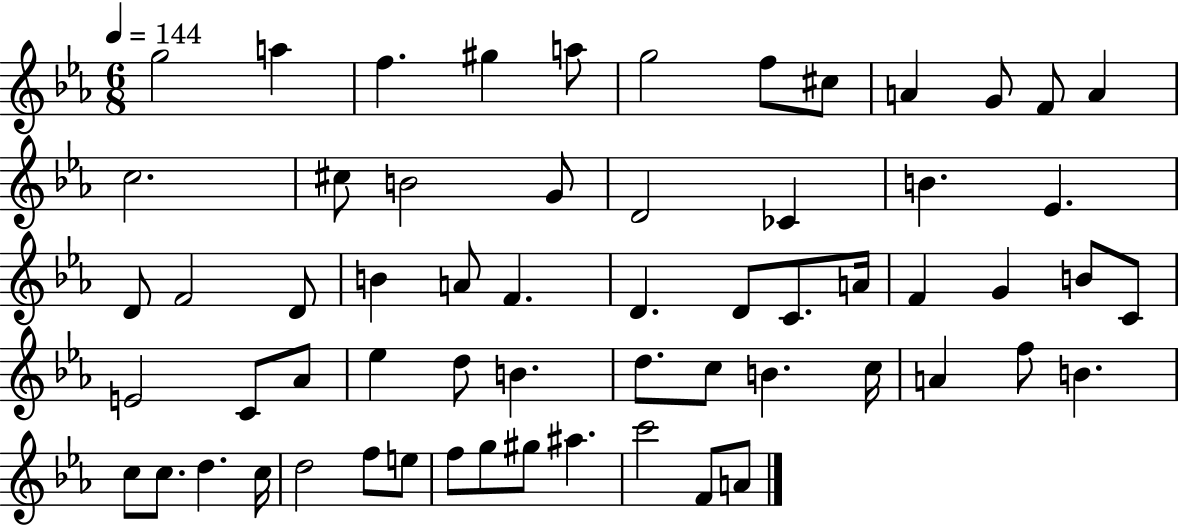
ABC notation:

X:1
T:
M:6/8
L:1/8
Q:1/4=144
K:Eb
g4 =a2 | f3 ^g2 =a | g4 f ^c | =A2 G F =A2 |
c6 | ^c =B4 G | D4 _C2 | =B3 E3 |
D F4 D | =B2 =A F3 | D3 D C3/2 =A/2 | F2 G2 =B C |
=E4 C A | e2 d =B3 | d3/2 c =B3 c/2 | =A2 f =B3 |
c c3/2 d3 c/2 | d4 f =e | f g ^g ^a3 | c'4 F =A |]